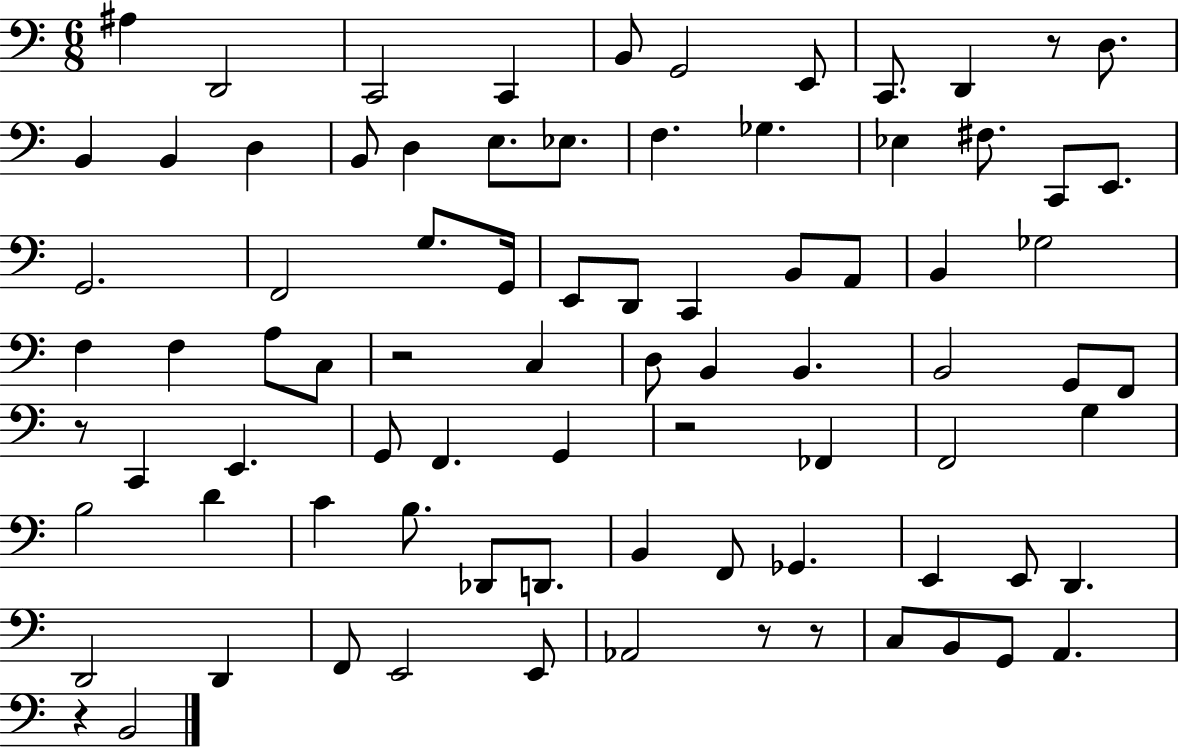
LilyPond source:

{
  \clef bass
  \numericTimeSignature
  \time 6/8
  \key c \major
  ais4 d,2 | c,2 c,4 | b,8 g,2 e,8 | c,8. d,4 r8 d8. | \break b,4 b,4 d4 | b,8 d4 e8. ees8. | f4. ges4. | ees4 fis8. c,8 e,8. | \break g,2. | f,2 g8. g,16 | e,8 d,8 c,4 b,8 a,8 | b,4 ges2 | \break f4 f4 a8 c8 | r2 c4 | d8 b,4 b,4. | b,2 g,8 f,8 | \break r8 c,4 e,4. | g,8 f,4. g,4 | r2 fes,4 | f,2 g4 | \break b2 d'4 | c'4 b8. des,8 d,8. | b,4 f,8 ges,4. | e,4 e,8 d,4. | \break d,2 d,4 | f,8 e,2 e,8 | aes,2 r8 r8 | c8 b,8 g,8 a,4. | \break r4 b,2 | \bar "|."
}